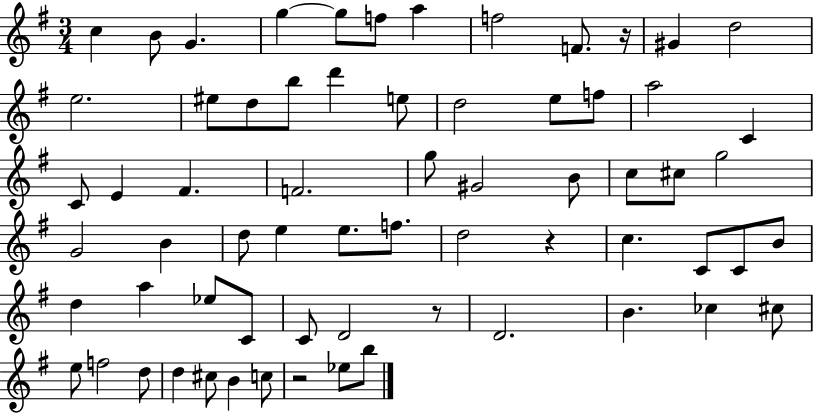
C5/q B4/e G4/q. G5/q G5/e F5/e A5/q F5/h F4/e. R/s G#4/q D5/h E5/h. E#5/e D5/e B5/e D6/q E5/e D5/h E5/e F5/e A5/h C4/q C4/e E4/q F#4/q. F4/h. G5/e G#4/h B4/e C5/e C#5/e G5/h G4/h B4/q D5/e E5/q E5/e. F5/e. D5/h R/q C5/q. C4/e C4/e B4/e D5/q A5/q Eb5/e C4/e C4/e D4/h R/e D4/h. B4/q. Cb5/q C#5/e E5/e F5/h D5/e D5/q C#5/e B4/q C5/e R/h Eb5/e B5/e